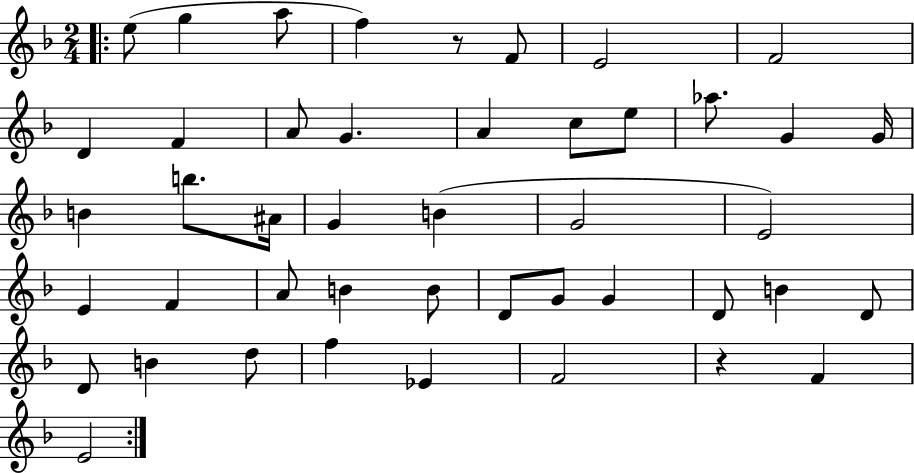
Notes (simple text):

E5/e G5/q A5/e F5/q R/e F4/e E4/h F4/h D4/q F4/q A4/e G4/q. A4/q C5/e E5/e Ab5/e. G4/q G4/s B4/q B5/e. A#4/s G4/q B4/q G4/h E4/h E4/q F4/q A4/e B4/q B4/e D4/e G4/e G4/q D4/e B4/q D4/e D4/e B4/q D5/e F5/q Eb4/q F4/h R/q F4/q E4/h